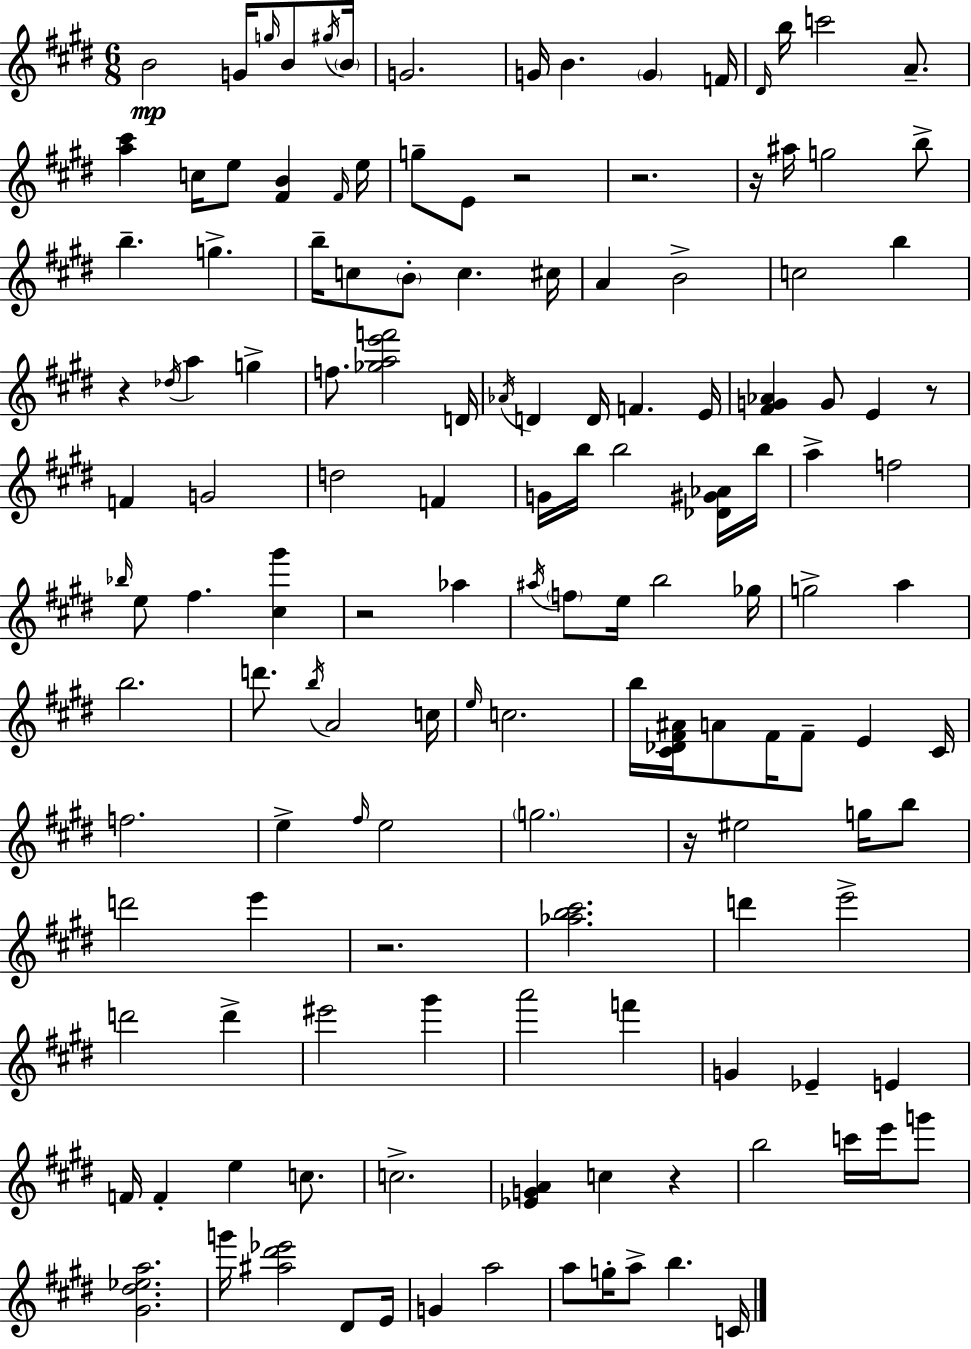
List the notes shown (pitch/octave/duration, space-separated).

B4/h G4/s {G5/s} B4/e {G#5/s} B4/s G4/h. G4/s B4/q. G4/q F4/s {D#4/s} B5/s C6/h A4/e. [A5,C#6]/q C5/s E5/e [F#4,B4]/q {F#4/s} E5/s G5/e E4/e R/h R/h. R/s A#5/s G5/h B5/e B5/q. G5/q. B5/s C5/e B4/e C5/q. C#5/s A4/q B4/h C5/h B5/q R/q {Db5/s} A5/q G5/q F5/e. [Gb5,A5,E6,F6]/h D4/s {Ab4/s} D4/q D4/s F4/q. E4/s [F#4,G4,Ab4]/q G4/e E4/q R/e F4/q G4/h D5/h F4/q G4/s B5/s B5/h [Db4,G#4,Ab4]/s B5/s A5/q F5/h {Bb5/s} E5/e F#5/q. [C#5,G#6]/q R/h Ab5/q {A#5/s} F5/e E5/s B5/h Gb5/s G5/h A5/q B5/h. D6/e. {B5/s} A4/h C5/s {E5/s} C5/h. B5/s [C#4,Db4,F#4,A#4]/s A4/e F#4/s F#4/e E4/q C#4/s F5/h. E5/q {F#5/s} E5/h G5/h. R/s E#5/h G5/s B5/e D6/h E6/q R/h. [Ab5,B5,C#6]/h. D6/q E6/h D6/h D6/q E#6/h G#6/q A6/h F6/q G4/q Eb4/q E4/q F4/s F4/q E5/q C5/e. C5/h. [Eb4,G4,A4]/q C5/q R/q B5/h C6/s E6/s G6/e [G#4,D#5,Eb5,A5]/h. G6/s [A#5,D#6,Eb6]/h D#4/e E4/s G4/q A5/h A5/e G5/s A5/e B5/q. C4/s